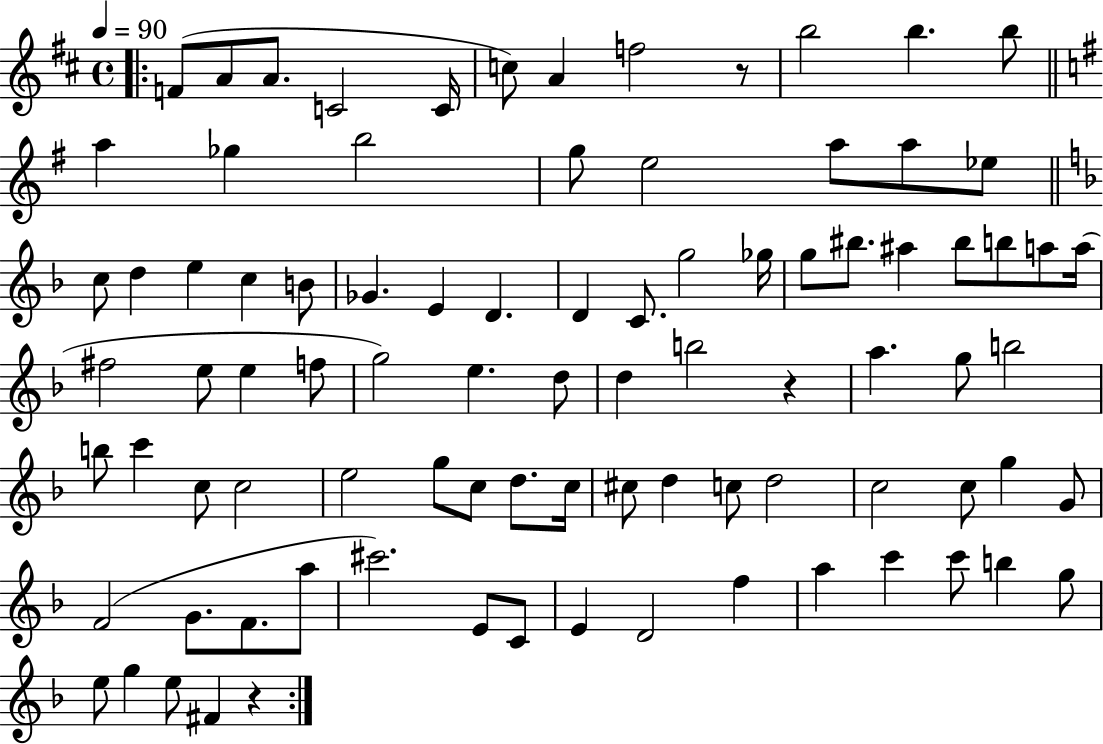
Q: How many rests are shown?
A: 3